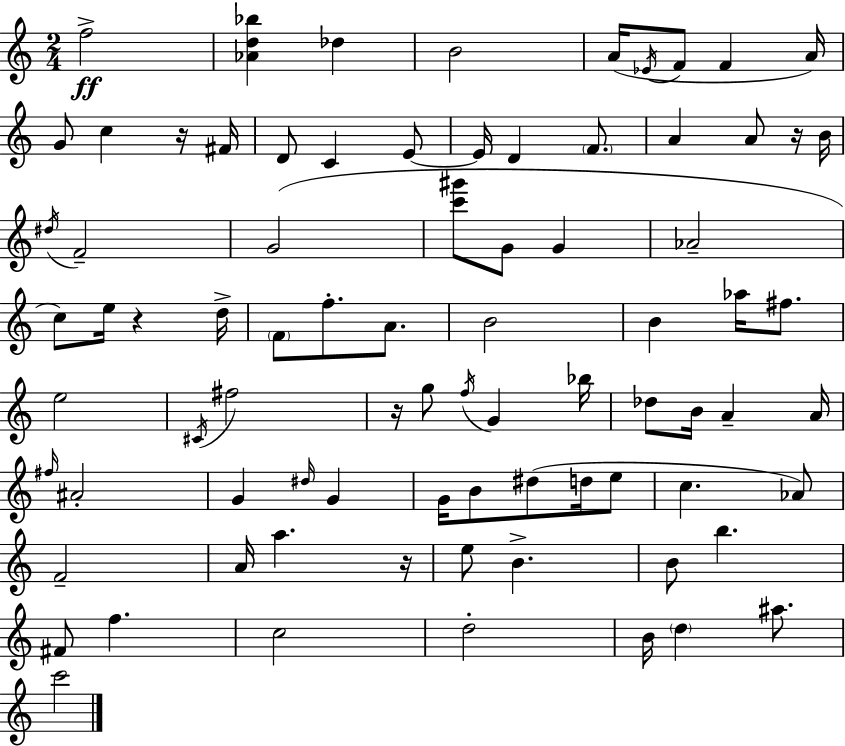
{
  \clef treble
  \numericTimeSignature
  \time 2/4
  \key c \major
  f''2->\ff | <aes' d'' bes''>4 des''4 | b'2 | a'16( \acciaccatura { ees'16 } f'8 f'4 a'16) | \break g'8 c''4 r16 fis'16 | d'8 c'4 e'8~ | e'16 d'4 \parenthesize f'8. | a'4 a'8 r16 b'16 | \break \acciaccatura { dis''16 } f'2-- | g'2( | <c''' gis'''>8 g'8 g'4 | aes'2-- | \break c''8) e''16 r4 d''16-> | \parenthesize f'8 f''8.-. a'8. | b'2 | b'4 aes''16 fis''8. | \break e''2 | \acciaccatura { cis'16 } fis''2 | r16 g''8 \acciaccatura { f''16 } g'4 bes''16 | des''8 b'16 a'4-- a'16 | \break \grace { fis''16 } ais'2-. | g'4 \grace { dis''16 } g'4 | g'16 b'8 dis''8( d''16 e''8 | c''4. aes'8) | \break f'2-- | a'16 a''4. r16 | e''8 b'4.-> | b'8 b''4. | \break fis'8 f''4. | c''2 | d''2-. | b'16 \parenthesize d''4 ais''8. | \break c'''2 | \bar "|."
}